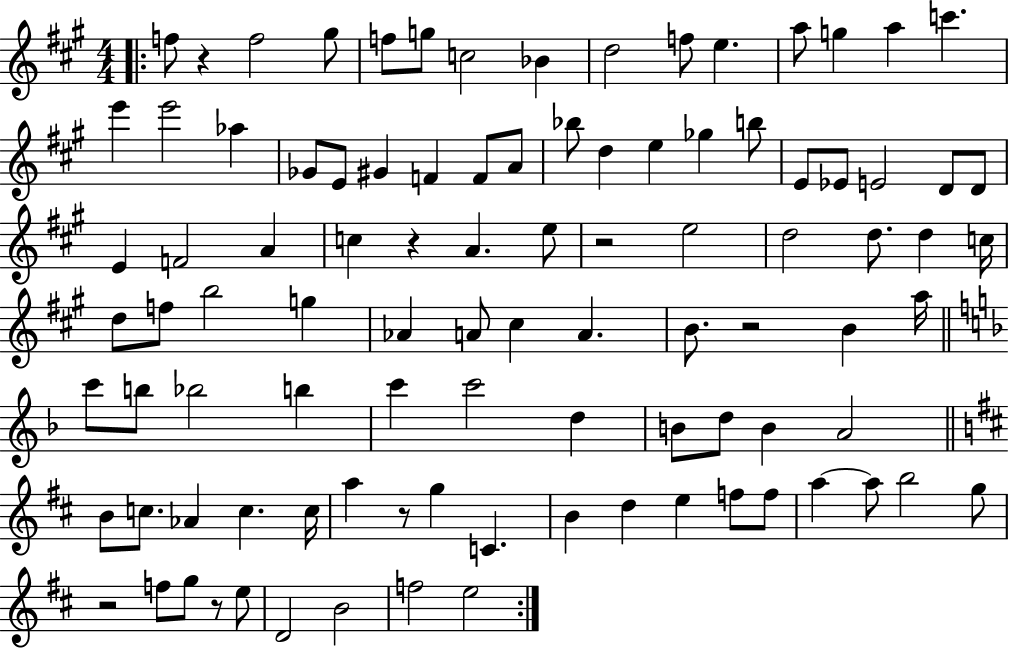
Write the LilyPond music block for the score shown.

{
  \clef treble
  \numericTimeSignature
  \time 4/4
  \key a \major
  \repeat volta 2 { \bar ".|:" f''8 r4 f''2 gis''8 | f''8 g''8 c''2 bes'4 | d''2 f''8 e''4. | a''8 g''4 a''4 c'''4. | \break e'''4 e'''2 aes''4 | ges'8 e'8 gis'4 f'4 f'8 a'8 | bes''8 d''4 e''4 ges''4 b''8 | e'8 ees'8 e'2 d'8 d'8 | \break e'4 f'2 a'4 | c''4 r4 a'4. e''8 | r2 e''2 | d''2 d''8. d''4 c''16 | \break d''8 f''8 b''2 g''4 | aes'4 a'8 cis''4 a'4. | b'8. r2 b'4 a''16 | \bar "||" \break \key f \major c'''8 b''8 bes''2 b''4 | c'''4 c'''2 d''4 | b'8 d''8 b'4 a'2 | \bar "||" \break \key d \major b'8 c''8. aes'4 c''4. c''16 | a''4 r8 g''4 c'4. | b'4 d''4 e''4 f''8 f''8 | a''4~ a''8 b''2 g''8 | \break r2 f''8 g''8 r8 e''8 | d'2 b'2 | f''2 e''2 | }
}